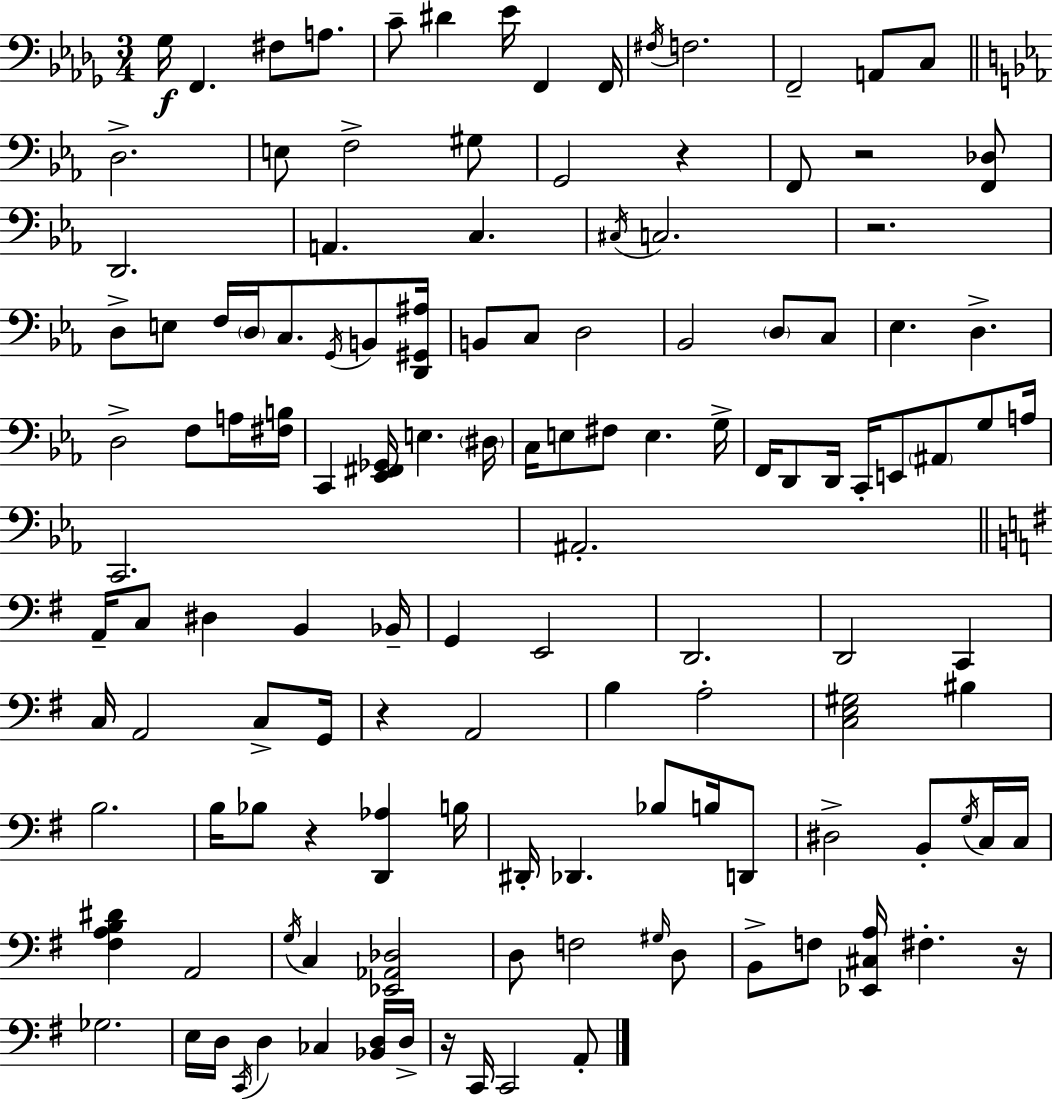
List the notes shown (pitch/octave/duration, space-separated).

Gb3/s F2/q. F#3/e A3/e. C4/e D#4/q Eb4/s F2/q F2/s {F#3/s} F3/h. F2/h A2/e C3/e D3/h. E3/e F3/h G#3/e G2/h R/q F2/e R/h [F2,Db3]/e D2/h. A2/q. C3/q. {C#3/s} C3/h. R/h. D3/e E3/e F3/s D3/s C3/e. {G2/s} B2/e [D2,G#2,A#3]/s B2/e C3/e D3/h Bb2/h D3/e C3/e Eb3/q. D3/q. D3/h F3/e A3/s [F#3,B3]/s C2/q [Eb2,F#2,Gb2]/s E3/q. D#3/s C3/s E3/e F#3/e E3/q. G3/s F2/s D2/e D2/s C2/s E2/e A#2/e G3/e A3/s C2/h. A#2/h. A2/s C3/e D#3/q B2/q Bb2/s G2/q E2/h D2/h. D2/h C2/q C3/s A2/h C3/e G2/s R/q A2/h B3/q A3/h [C3,E3,G#3]/h B#3/q B3/h. B3/s Bb3/e R/q [D2,Ab3]/q B3/s D#2/s Db2/q. Bb3/e B3/s D2/e D#3/h B2/e {G3/s} C3/s C3/s [F#3,A3,B3,D#4]/q A2/h {G3/s} C3/q [Eb2,Ab2,Db3]/h D3/e F3/h {G#3/s} D3/e B2/e F3/e [Eb2,C#3,A3]/s F#3/q. R/s Gb3/h. E3/s D3/s {C2/s} D3/q Cb3/q [Bb2,D3]/s D3/s R/s C2/s C2/h A2/e